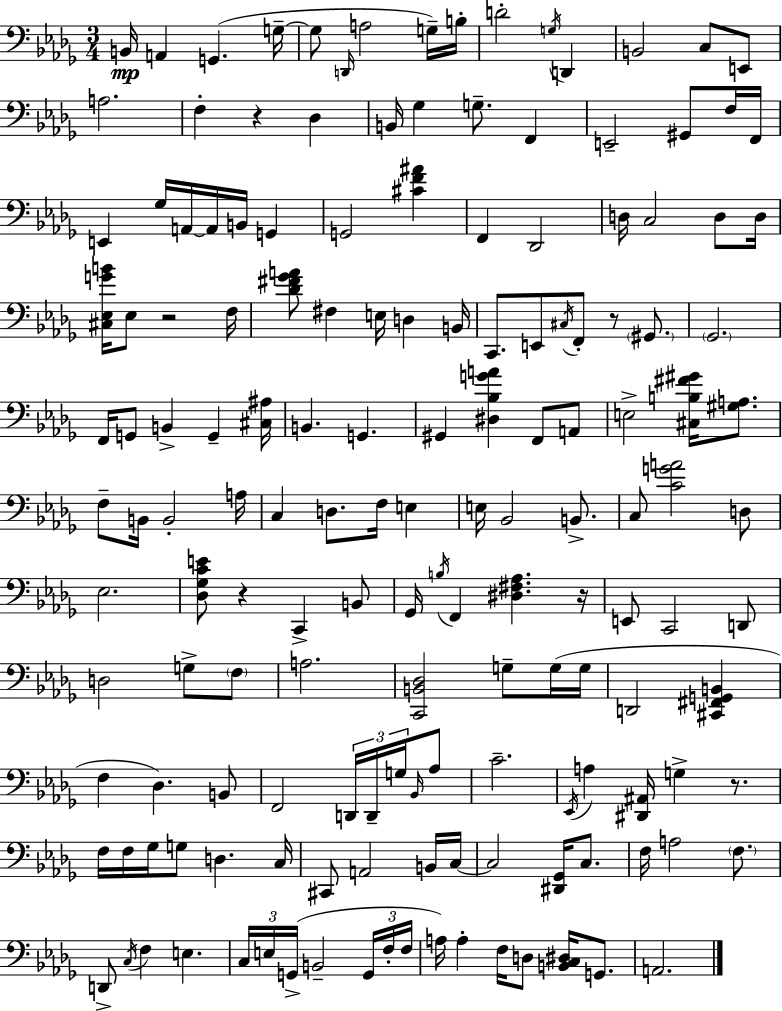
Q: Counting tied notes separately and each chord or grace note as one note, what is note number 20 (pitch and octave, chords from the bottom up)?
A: Gb3